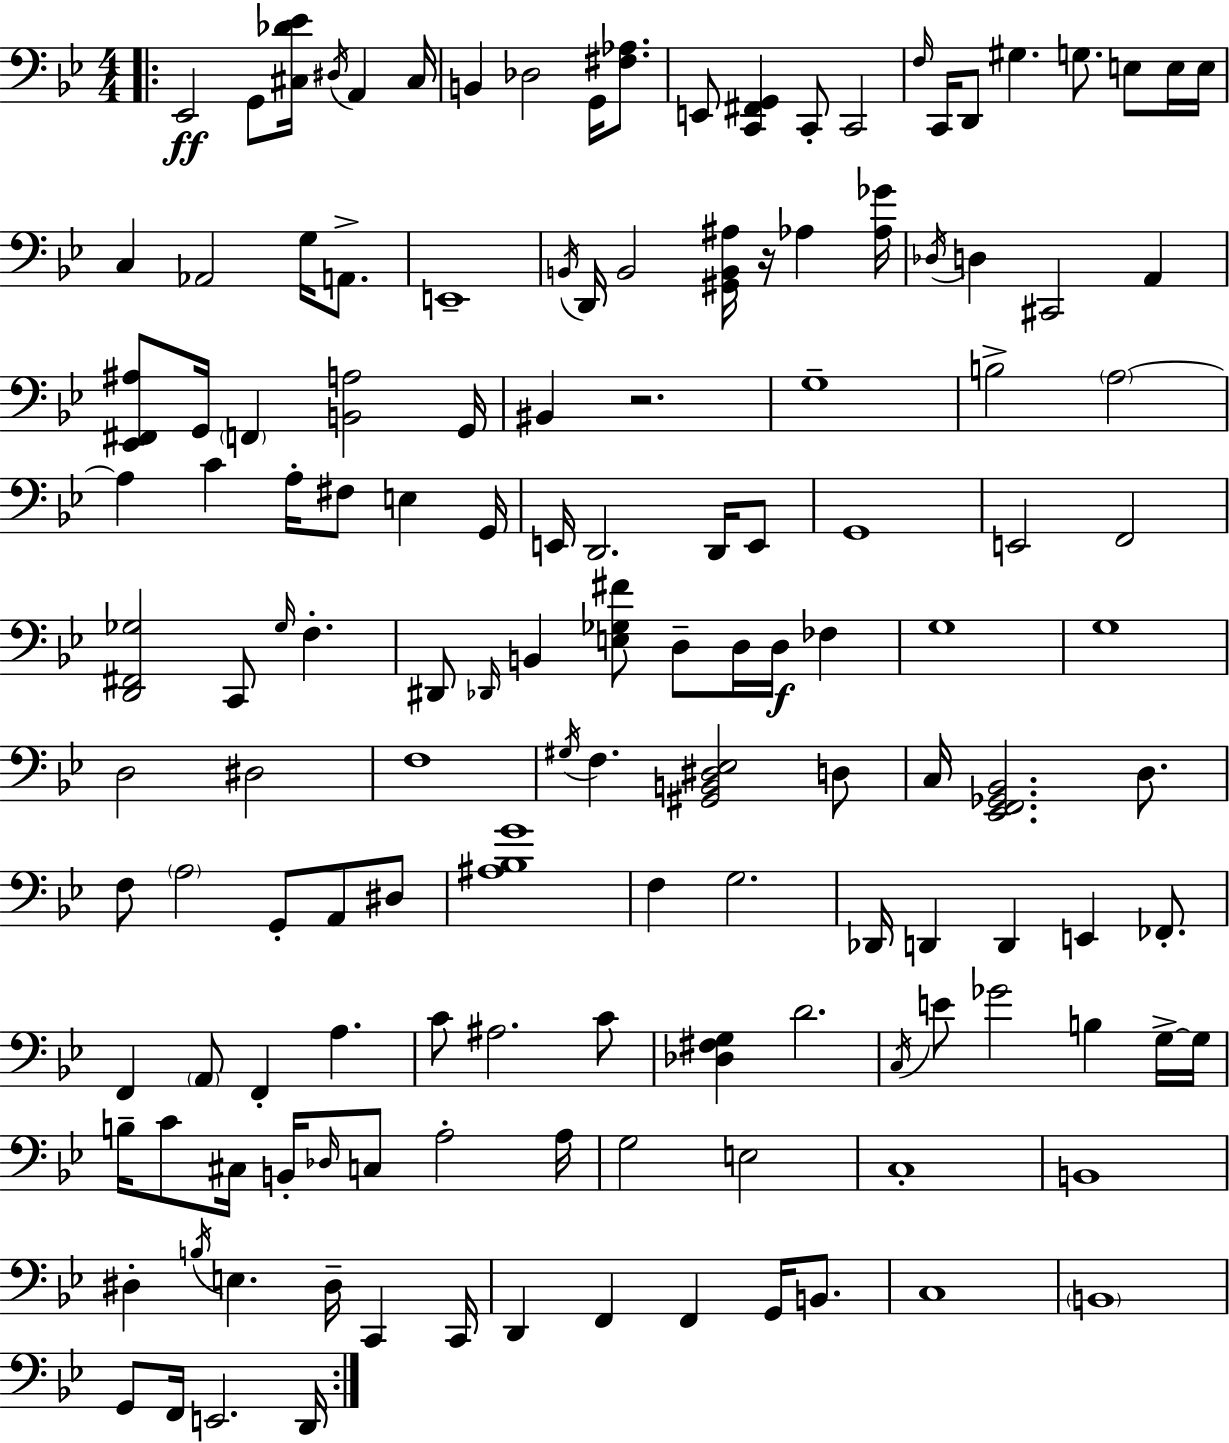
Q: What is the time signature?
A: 4/4